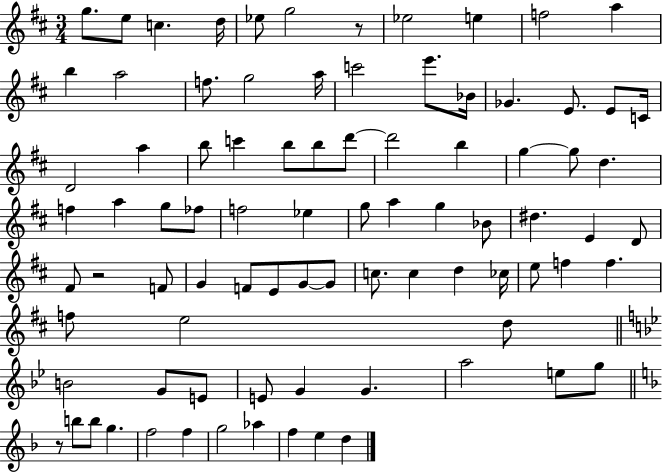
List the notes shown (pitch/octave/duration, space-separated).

G5/e. E5/e C5/q. D5/s Eb5/e G5/h R/e Eb5/h E5/q F5/h A5/q B5/q A5/h F5/e. G5/h A5/s C6/h E6/e. Bb4/s Gb4/q. E4/e. E4/e C4/s D4/h A5/q B5/e C6/q B5/e B5/e D6/e D6/h B5/q G5/q G5/e D5/q. F5/q A5/q G5/e Fb5/e F5/h Eb5/q G5/e A5/q G5/q Bb4/e D#5/q. E4/q D4/e F#4/e R/h F4/e G4/q F4/e E4/e G4/e G4/e C5/e. C5/q D5/q Cb5/s E5/e F5/q F5/q. F5/e E5/h D5/e B4/h G4/e E4/e E4/e G4/q G4/q. A5/h E5/e G5/e R/e B5/e B5/e G5/q. F5/h F5/q G5/h Ab5/q F5/q E5/q D5/q